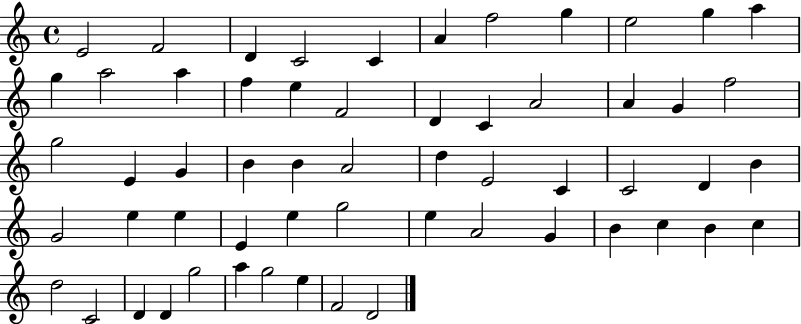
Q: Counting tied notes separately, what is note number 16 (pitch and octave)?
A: E5